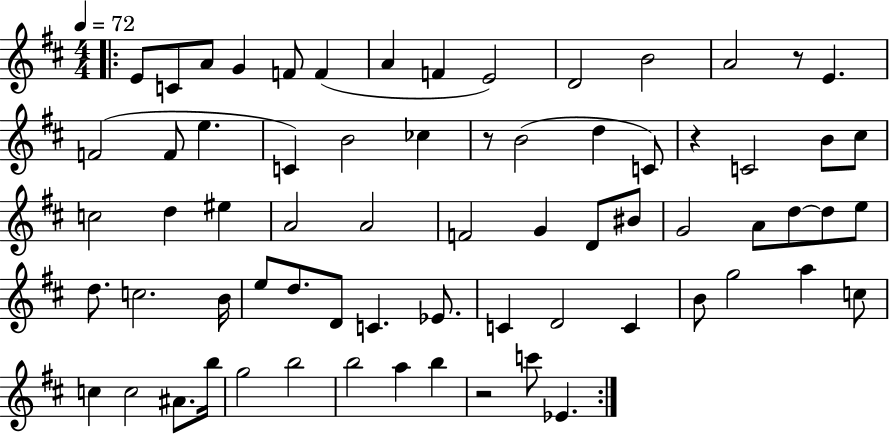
{
  \clef treble
  \numericTimeSignature
  \time 4/4
  \key d \major
  \tempo 4 = 72
  \repeat volta 2 { \bar ".|:" e'8 c'8 a'8 g'4 f'8 f'4( | a'4 f'4 e'2) | d'2 b'2 | a'2 r8 e'4. | \break f'2( f'8 e''4. | c'4) b'2 ces''4 | r8 b'2( d''4 c'8) | r4 c'2 b'8 cis''8 | \break c''2 d''4 eis''4 | a'2 a'2 | f'2 g'4 d'8 bis'8 | g'2 a'8 d''8~ d''8 e''8 | \break d''8. c''2. b'16 | e''8 d''8. d'8 c'4. ees'8. | c'4 d'2 c'4 | b'8 g''2 a''4 c''8 | \break c''4 c''2 ais'8. b''16 | g''2 b''2 | b''2 a''4 b''4 | r2 c'''8 ees'4. | \break }
}